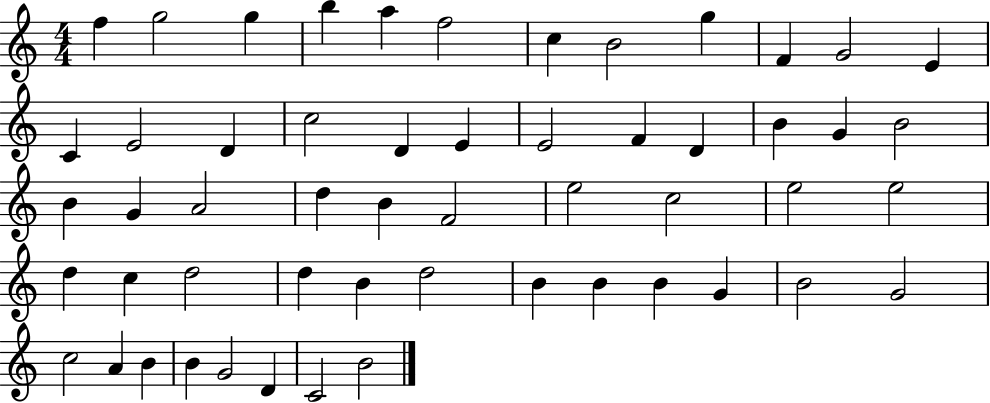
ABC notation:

X:1
T:
M:4/4
L:1/8
K:C
f2 g4 g2 | b2 a2 f4 | c2 B4 g2 | F2 G4 E2 |
C2 E4 D2 | c4 D2 E2 | E4 F2 D2 | B2 G2 B4 |
B2 G2 A4 | d2 B2 F4 | e4 c4 | e4 e4 |
d2 c2 d4 | d2 B2 d4 | B2 B2 B2 G2 | B4 G4 |
c4 A2 B2 | B2 G4 D2 | C4 B4 |]